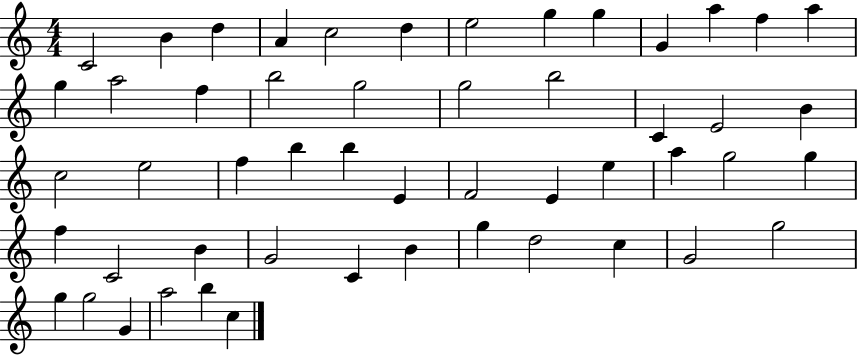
C4/h B4/q D5/q A4/q C5/h D5/q E5/h G5/q G5/q G4/q A5/q F5/q A5/q G5/q A5/h F5/q B5/h G5/h G5/h B5/h C4/q E4/h B4/q C5/h E5/h F5/q B5/q B5/q E4/q F4/h E4/q E5/q A5/q G5/h G5/q F5/q C4/h B4/q G4/h C4/q B4/q G5/q D5/h C5/q G4/h G5/h G5/q G5/h G4/q A5/h B5/q C5/q